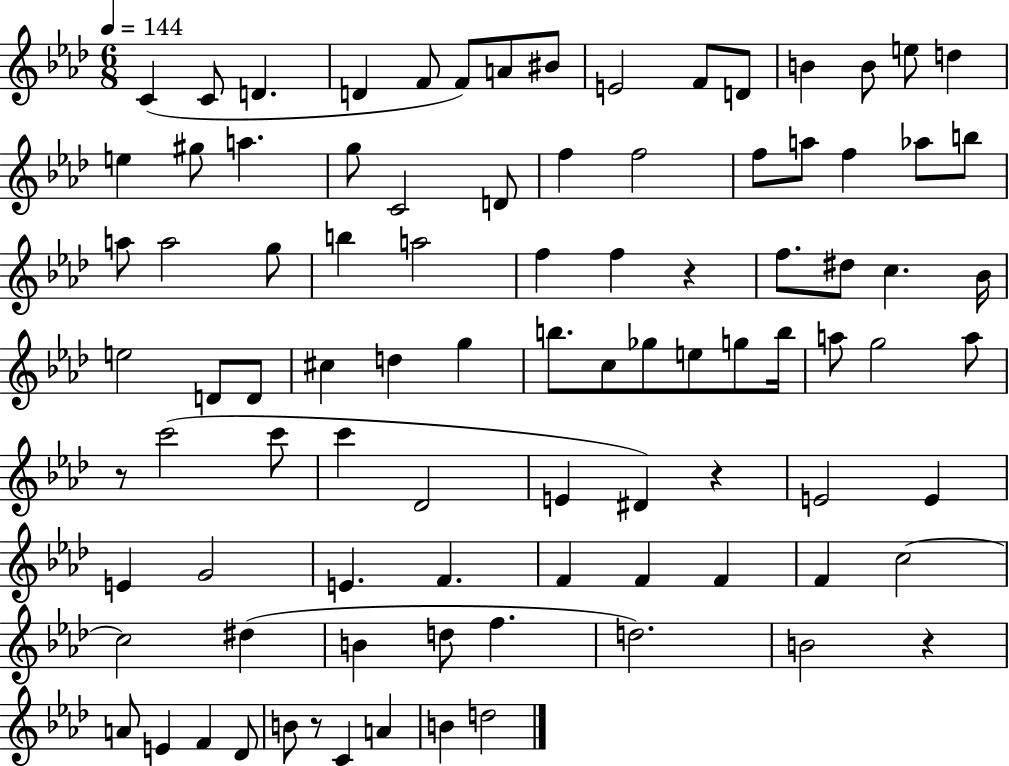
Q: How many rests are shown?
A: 5